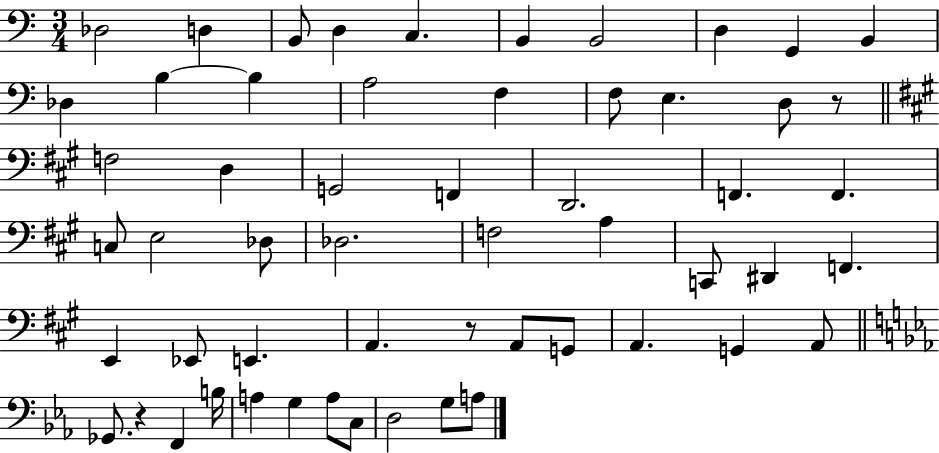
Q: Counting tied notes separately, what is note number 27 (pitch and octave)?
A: E3